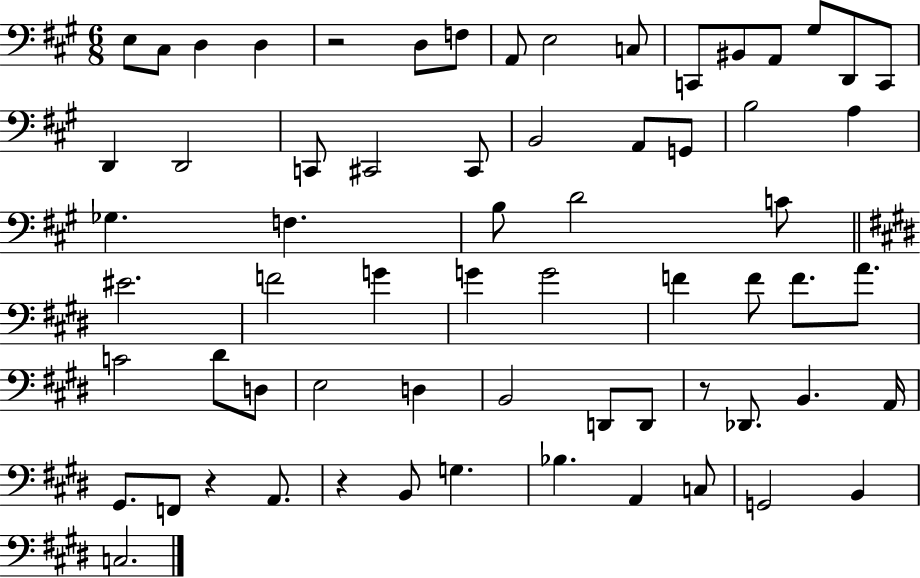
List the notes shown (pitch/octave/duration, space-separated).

E3/e C#3/e D3/q D3/q R/h D3/e F3/e A2/e E3/h C3/e C2/e B#2/e A2/e G#3/e D2/e C2/e D2/q D2/h C2/e C#2/h C#2/e B2/h A2/e G2/e B3/h A3/q Gb3/q. F3/q. B3/e D4/h C4/e E#4/h. F4/h G4/q G4/q G4/h F4/q F4/e F4/e. A4/e. C4/h D#4/e D3/e E3/h D3/q B2/h D2/e D2/e R/e Db2/e. B2/q. A2/s G#2/e. F2/e R/q A2/e. R/q B2/e G3/q. Bb3/q. A2/q C3/e G2/h B2/q C3/h.